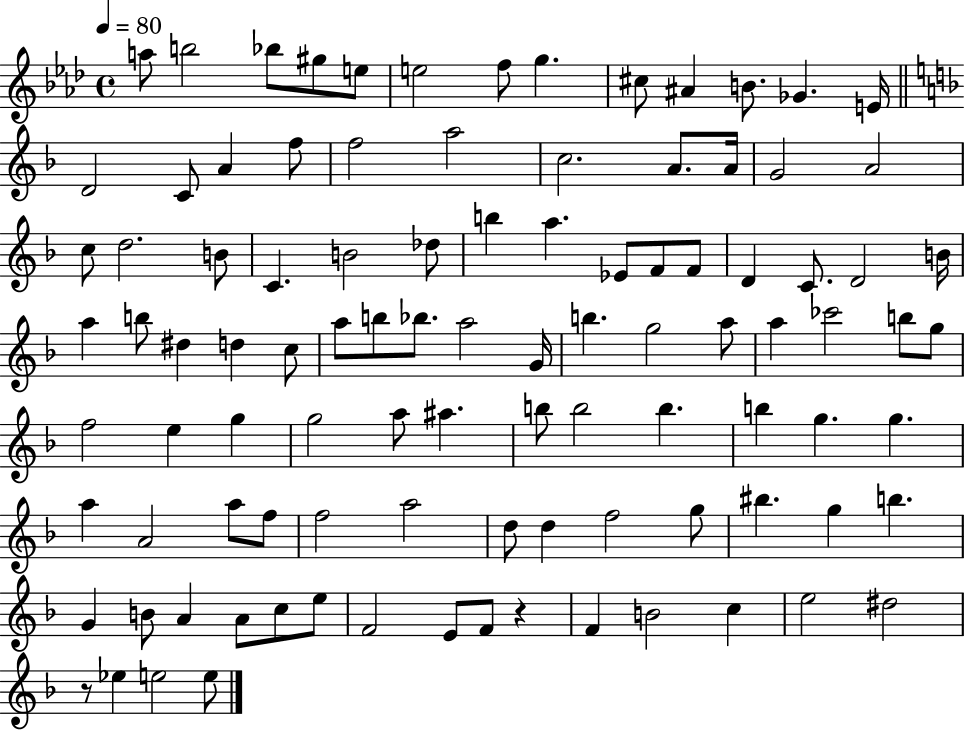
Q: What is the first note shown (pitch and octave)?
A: A5